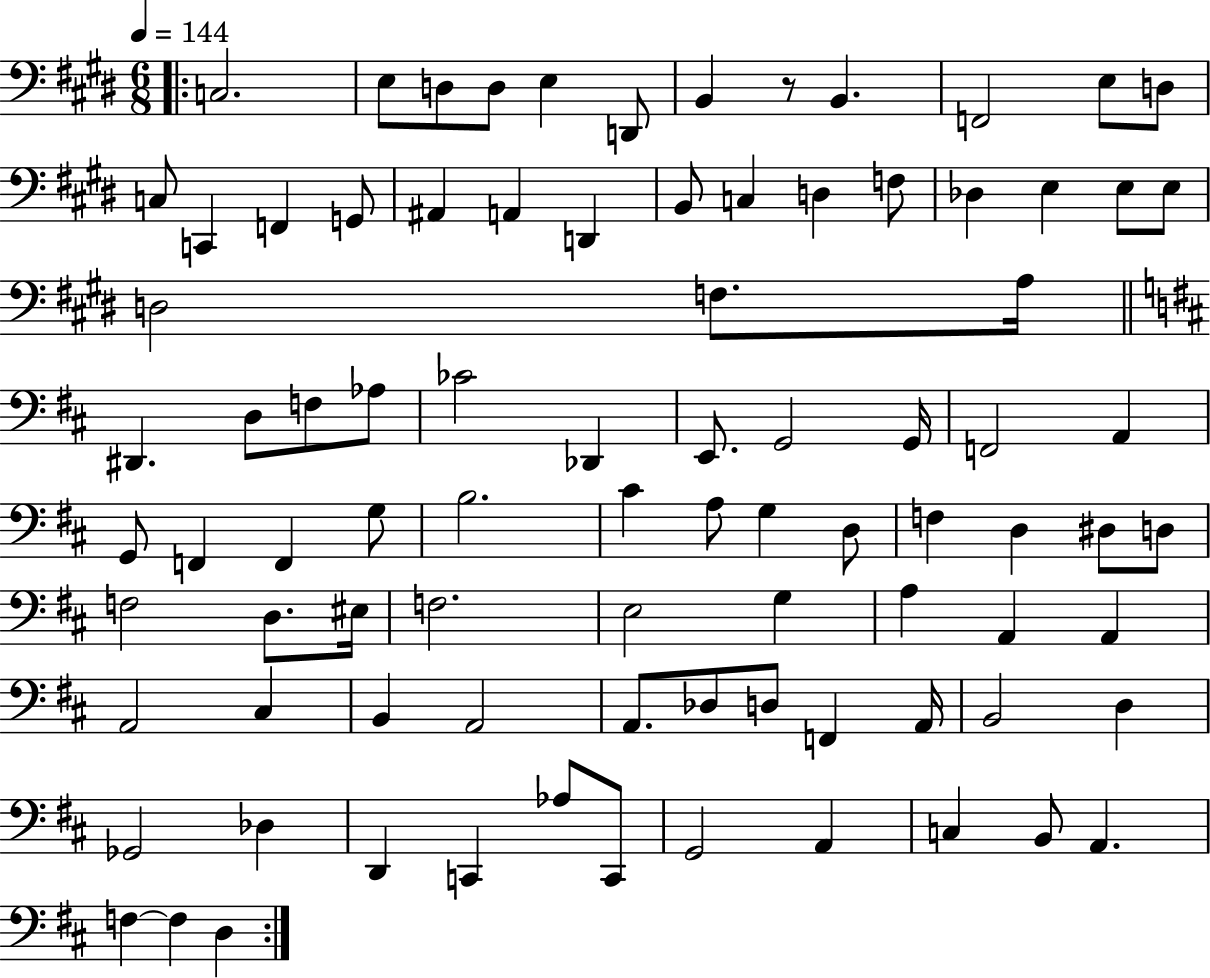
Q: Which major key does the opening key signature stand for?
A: E major